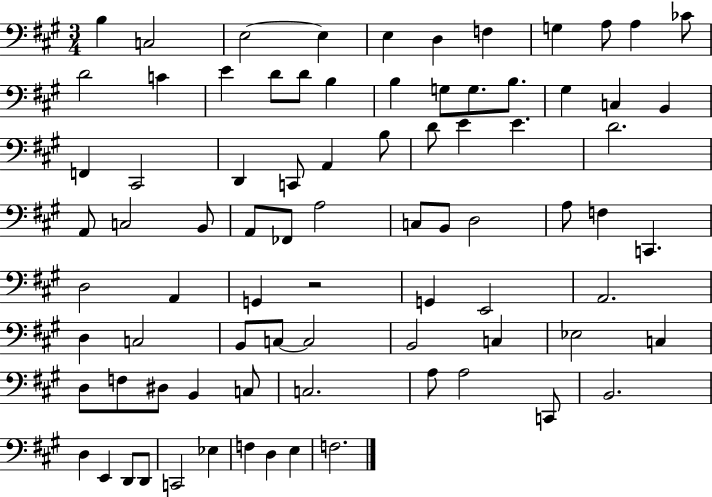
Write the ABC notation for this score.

X:1
T:
M:3/4
L:1/8
K:A clef=bass
B,2 =C,4 | E,4- E,2 | E,2 D,2 =F,2 | =G,2 A, A,2 _C |
D4 =C2 | E2 D D B,2 | B,2 =G, =G,3/2 B,3/2 | G,2 =C,2 B,,2 |
=F,,2 C,,4 | D,,2 =C,, A,,2 B, | D E2 E3 | D6 |
A,, =C,4 B,, | A,, _F,, A,4 | =C, B,, D,4 | A, =F,2 =C,,3 |
D,4 A,,2 | =G,,2 z4 | =G,,2 E,,4 | A,,6 |
D,2 =C,4 | B,, =C,- =C,4 | B,,4 =C,2 | _E,4 =C,2 |
D, =F, ^D, B,,2 =C, | =C,6 | A, A,4 =C,, | B,,6 |
D,2 E,,2 D,, D,, | =C,,4 _E,2 | =F,2 D,2 E,2 | =F,6 |]